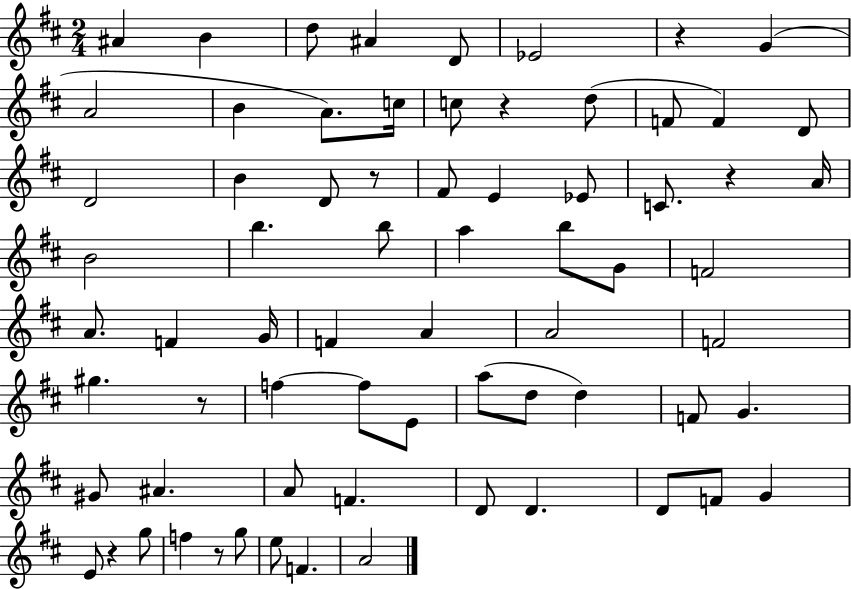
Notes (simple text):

A#4/q B4/q D5/e A#4/q D4/e Eb4/h R/q G4/q A4/h B4/q A4/e. C5/s C5/e R/q D5/e F4/e F4/q D4/e D4/h B4/q D4/e R/e F#4/e E4/q Eb4/e C4/e. R/q A4/s B4/h B5/q. B5/e A5/q B5/e G4/e F4/h A4/e. F4/q G4/s F4/q A4/q A4/h F4/h G#5/q. R/e F5/q F5/e E4/e A5/e D5/e D5/q F4/e G4/q. G#4/e A#4/q. A4/e F4/q. D4/e D4/q. D4/e F4/e G4/q E4/e R/q G5/e F5/q R/e G5/e E5/e F4/q. A4/h